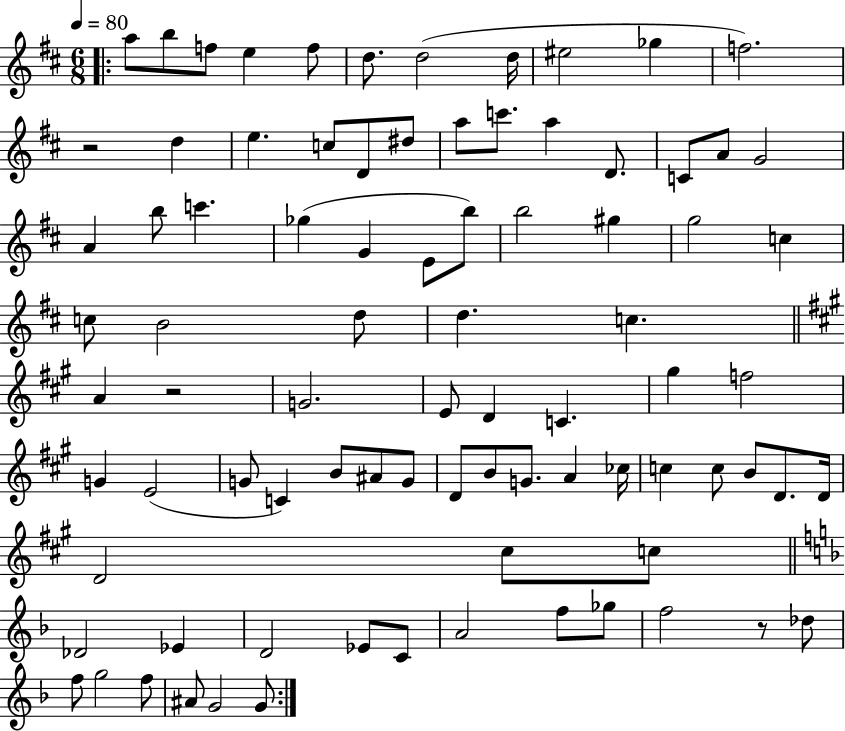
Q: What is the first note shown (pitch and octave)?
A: A5